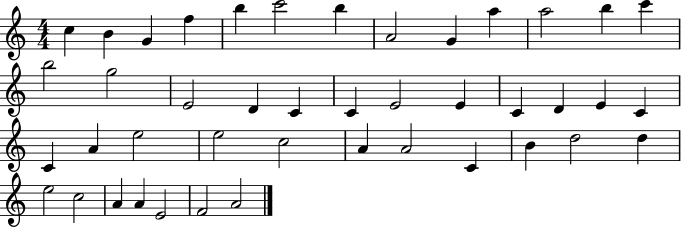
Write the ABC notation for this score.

X:1
T:
M:4/4
L:1/8
K:C
c2 B2 G2 f2 | b2 c'4 b2 | A4 G2 a2 | a4 b2 c'2 |
b4 g4 | E4 D2 C2 | C2 E4 E2 | C2 D2 E2 C2 |
C2 A2 e4 | e4 c4 | A2 A4 C2 | B2 d4 d2 |
e4 c4 | A2 A2 E4 | F4 A4 |]